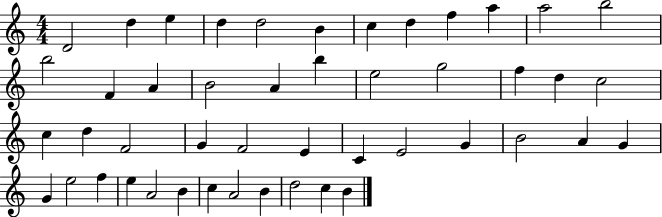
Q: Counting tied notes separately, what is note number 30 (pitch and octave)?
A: C4